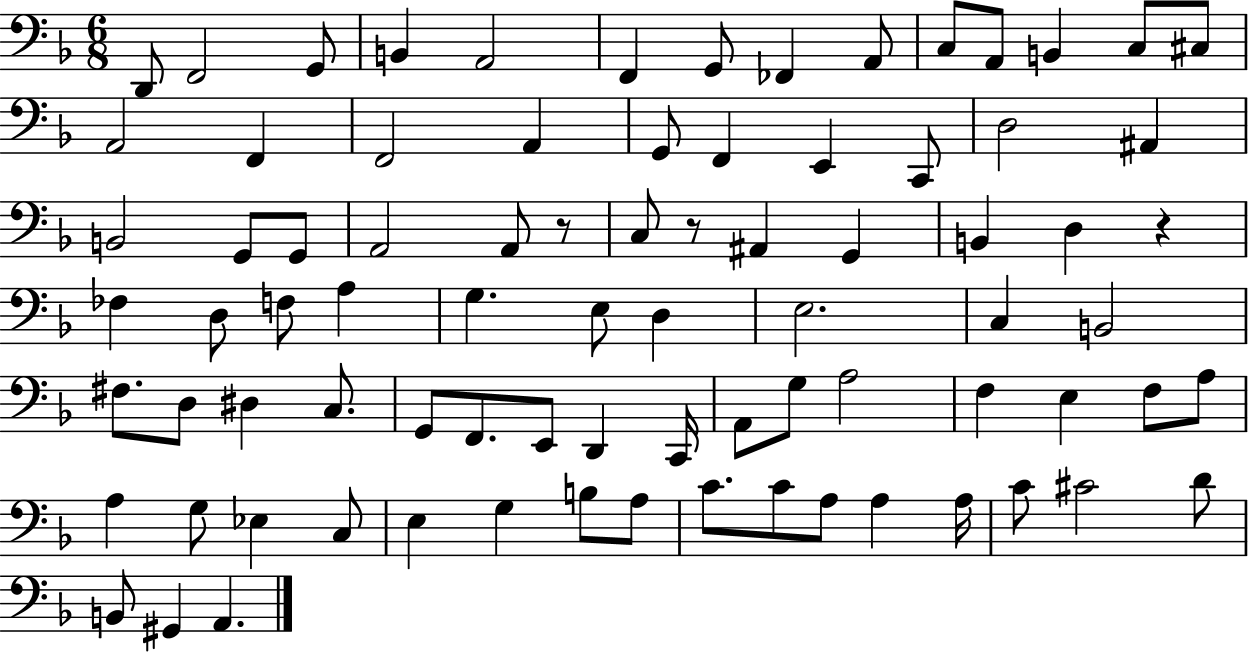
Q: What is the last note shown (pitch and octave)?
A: A2